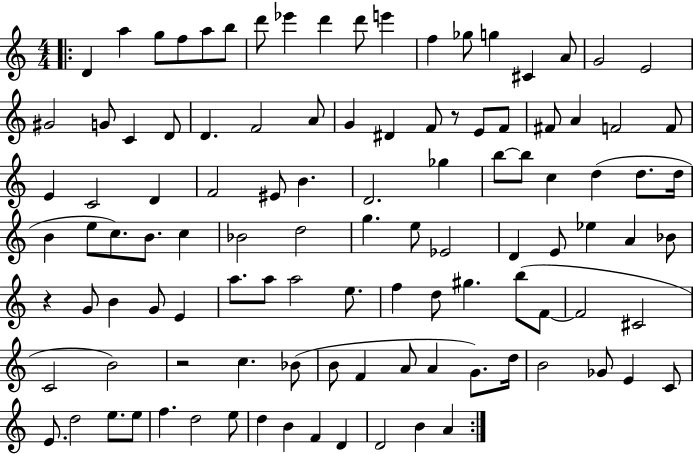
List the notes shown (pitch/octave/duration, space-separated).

D4/q A5/q G5/e F5/e A5/e B5/e D6/e Eb6/q D6/q D6/e E6/q F5/q Gb5/e G5/q C#4/q A4/e G4/h E4/h G#4/h G4/e C4/q D4/e D4/q. F4/h A4/e G4/q D#4/q F4/e R/e E4/e F4/e F#4/e A4/q F4/h F4/e E4/q C4/h D4/q F4/h E#4/e B4/q. D4/h. Gb5/q B5/e B5/e C5/q D5/q D5/e. D5/s B4/q E5/e C5/e. B4/e. C5/q Bb4/h D5/h G5/q. E5/e Eb4/h D4/q E4/e Eb5/q A4/q Bb4/e R/q G4/e B4/q G4/e E4/q A5/e. A5/e A5/h E5/e. F5/q D5/e G#5/q. B5/e F4/e F4/h C#4/h C4/h B4/h R/h C5/q. Bb4/e B4/e F4/q A4/e A4/q G4/e. D5/s B4/h Gb4/e E4/q C4/e E4/e. D5/h E5/e. E5/e F5/q. D5/h E5/e D5/q B4/q F4/q D4/q D4/h B4/q A4/q